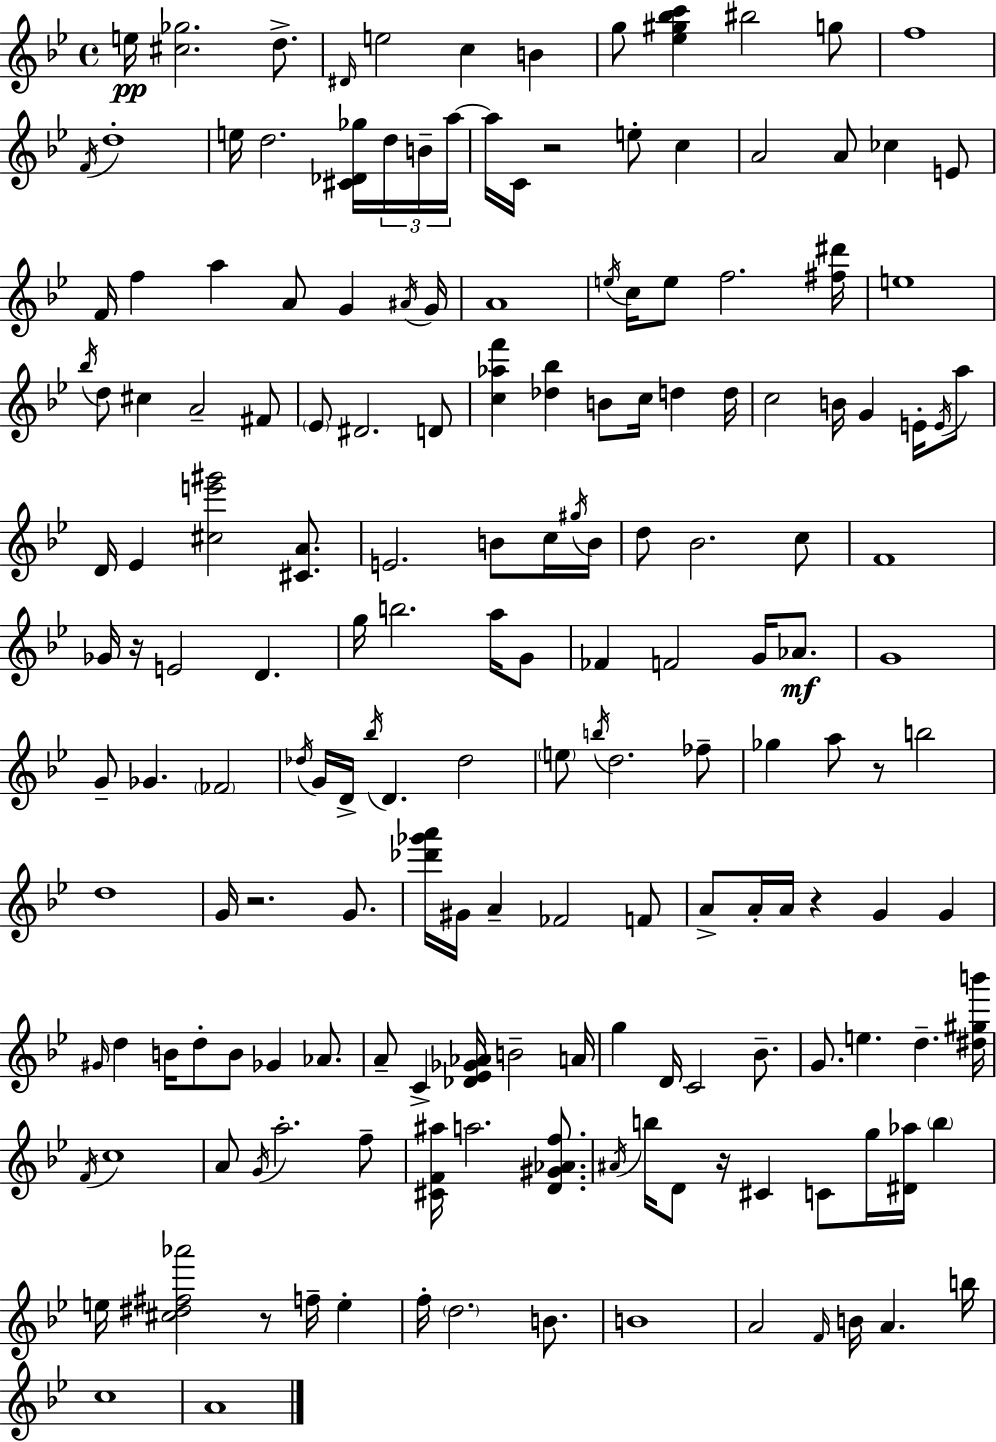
E5/s [C#5,Gb5]/h. D5/e. {D#4/s} E5/h C5/q B4/q G5/e [Eb5,G#5,Bb5,C6]/q B#5/h G5/e F5/w {F4/s} D5/w E5/s D5/h. [C#4,Db4,Gb5]/s 3(D5/s B4/s A5/s) A5/s C4/s R/h E5/e C5/q A4/h A4/e Cb5/q E4/e F4/s F5/q A5/q A4/e G4/q {A#4/s} G4/s A4/w {E5/s} C5/s E5/e F5/h. [F#5,D#6]/s E5/w {Bb5/s} D5/e C#5/q A4/h F#4/e Eb4/e D#4/h. D4/e [C5,Ab5,F6]/q [Db5,Bb5]/q B4/e C5/s D5/q D5/s C5/h B4/s G4/q E4/s {E4/s} A5/e D4/s Eb4/q [C#5,E6,G#6]/h [C#4,A4]/e. E4/h. B4/e C5/s {G#5/s} B4/s D5/e Bb4/h. C5/e F4/w Gb4/s R/s E4/h D4/q. G5/s B5/h. A5/s G4/e Fb4/q F4/h G4/s Ab4/e. G4/w G4/e Gb4/q. Fb4/h {Db5/s} G4/s D4/s {Bb5/s} D4/q. Db5/h E5/e {B5/s} D5/h. Fb5/e Gb5/q A5/e R/e B5/h D5/w G4/s R/h. G4/e. [Db6,Gb6,A6]/s G#4/s A4/q Fb4/h F4/e A4/e A4/s A4/s R/q G4/q G4/q {G#4/s} D5/q B4/s D5/e B4/e Gb4/q Ab4/e. A4/e C4/q [Db4,Eb4,Gb4,Ab4]/s B4/h A4/s G5/q D4/s C4/h Bb4/e. G4/e. E5/q. D5/q. [D#5,G#5,B6]/s {F4/s} C5/w A4/e {G4/s} A5/h. F5/e [C#4,F4,A#5]/s A5/h. [D4,G#4,Ab4,F5]/e. {A#4/s} B5/s D4/e R/s C#4/q C4/e G5/s [D#4,Ab5]/s B5/q E5/s [C#5,D#5,F#5,Ab6]/h R/e F5/s E5/q F5/s D5/h. B4/e. B4/w A4/h {F4/s} B4/s A4/q. B5/s C5/w A4/w